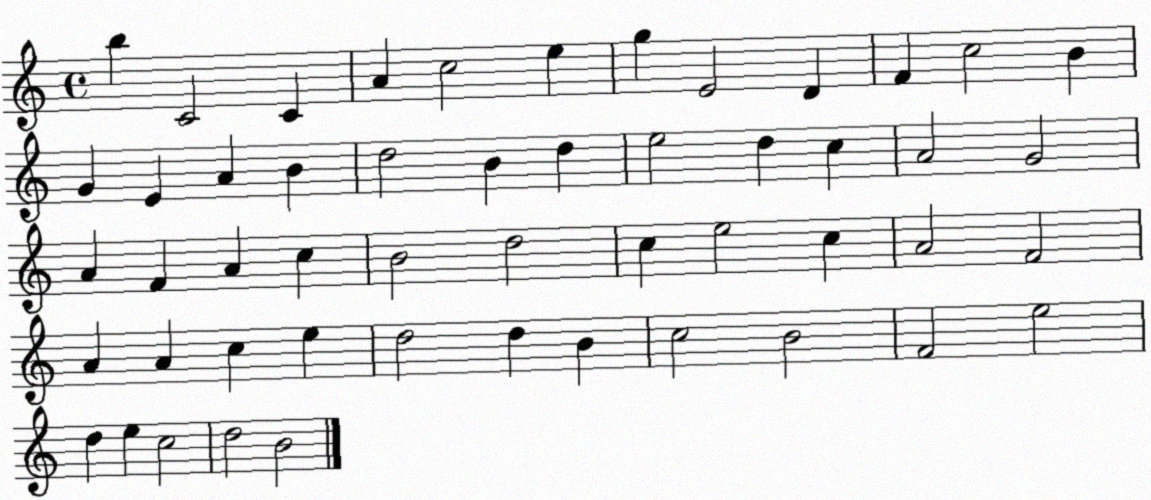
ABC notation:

X:1
T:
M:C
L:1/8
K:C
b2 C4 C2 | A2 c4 e2 | g2 E4 D2 | F2 c4 B2 |
G2 E2 A2 B2 | d4 B2 d2 | e4 d2 c2 | A4 G4 |
A2 F2 A2 c2 | B4 d4 | c2 e4 c2 | A4 F4 |
A2 A2 c2 e2 | d4 d2 B2 | c4 B4 | F4 e4 |
d2 e2 c4 | d4 B4 |]